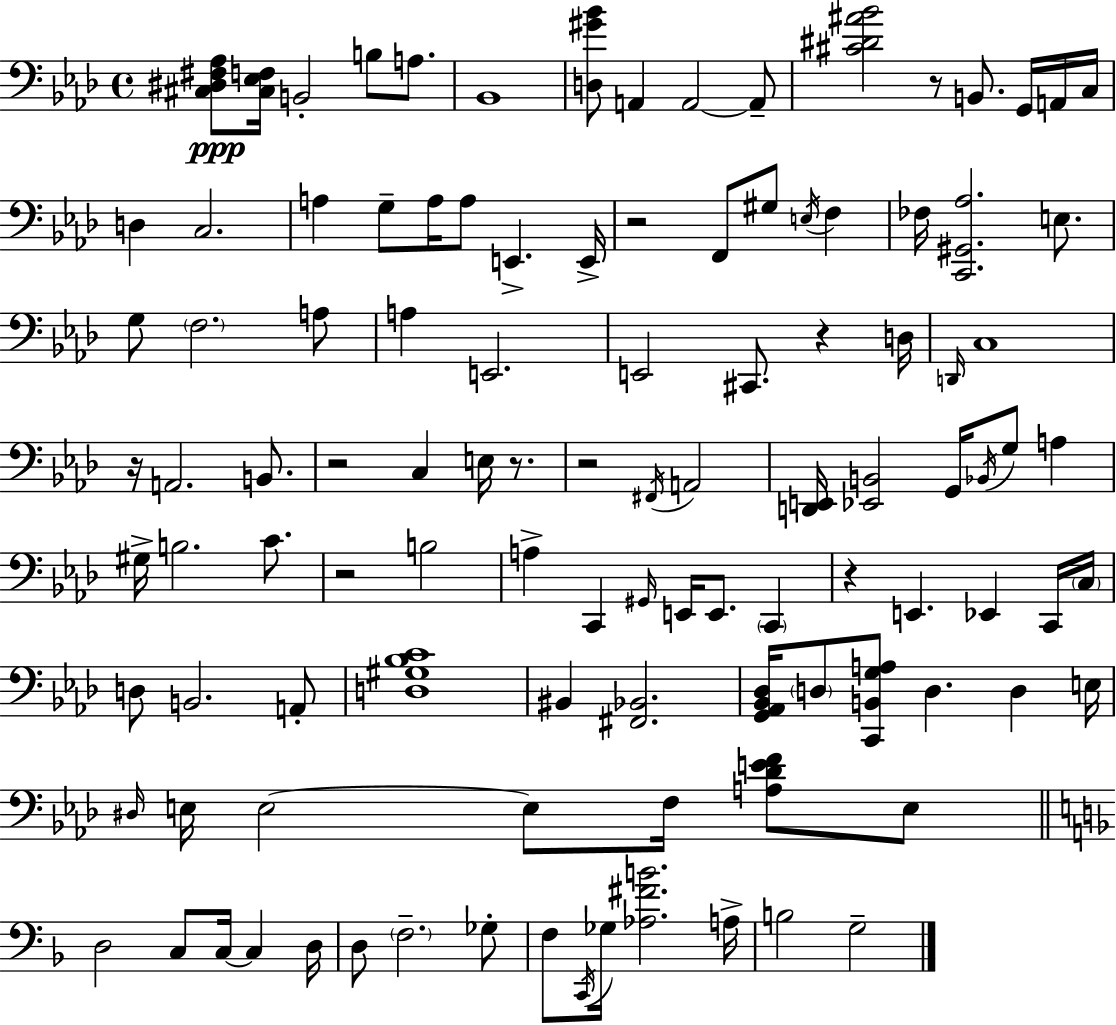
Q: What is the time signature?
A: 4/4